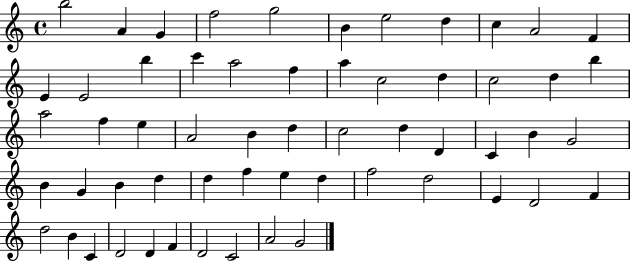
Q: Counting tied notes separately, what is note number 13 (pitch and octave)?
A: E4